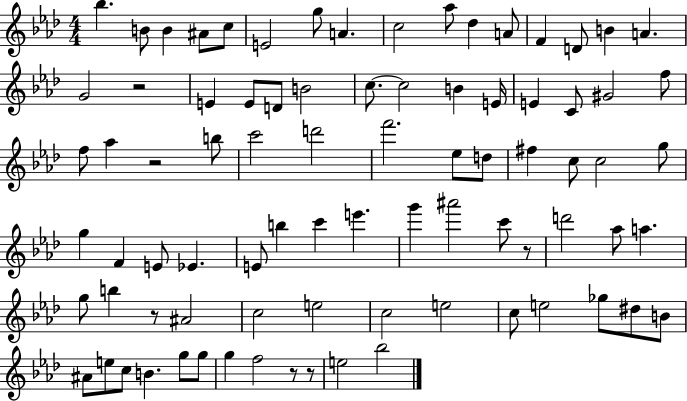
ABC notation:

X:1
T:
M:4/4
L:1/8
K:Ab
b3 =B =B2 ^A c | =E4 g =A3 | c4 a d2 =A | F2 =D =B2 =A3 |
G4 z4 | =E2 =E =D =B4 | c3/2- c4 =B2 =E/2 | =E2 C ^G4 f |
f a2 z4 =b | c'4 =d'4 | f'6 e =d | ^f2 c c4 g |
g2 F2 =E _E3 | =E =b2 c'2 =e'3 | g'2 ^a'4 c' z | =d'4 a =a3 |
g =b2 z ^A4 | c4 =e4 | c4 =e4 | c =e4 _g ^d =B |
^A =e c =B3 g g | g2 f4 z z | =e4 b4 |]